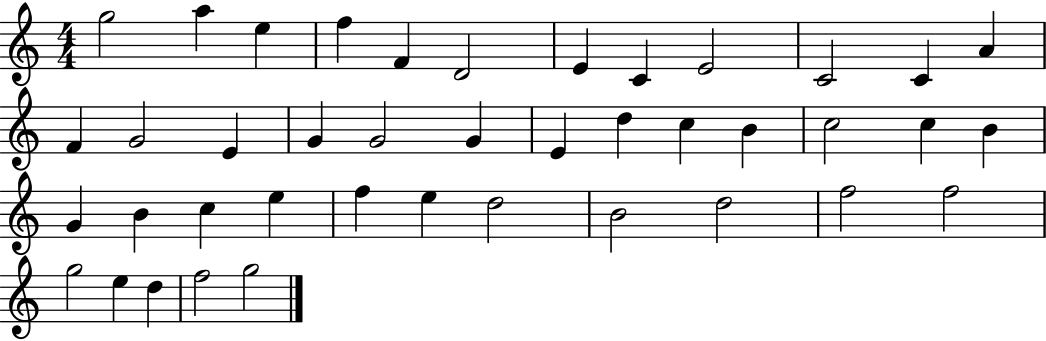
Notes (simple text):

G5/h A5/q E5/q F5/q F4/q D4/h E4/q C4/q E4/h C4/h C4/q A4/q F4/q G4/h E4/q G4/q G4/h G4/q E4/q D5/q C5/q B4/q C5/h C5/q B4/q G4/q B4/q C5/q E5/q F5/q E5/q D5/h B4/h D5/h F5/h F5/h G5/h E5/q D5/q F5/h G5/h